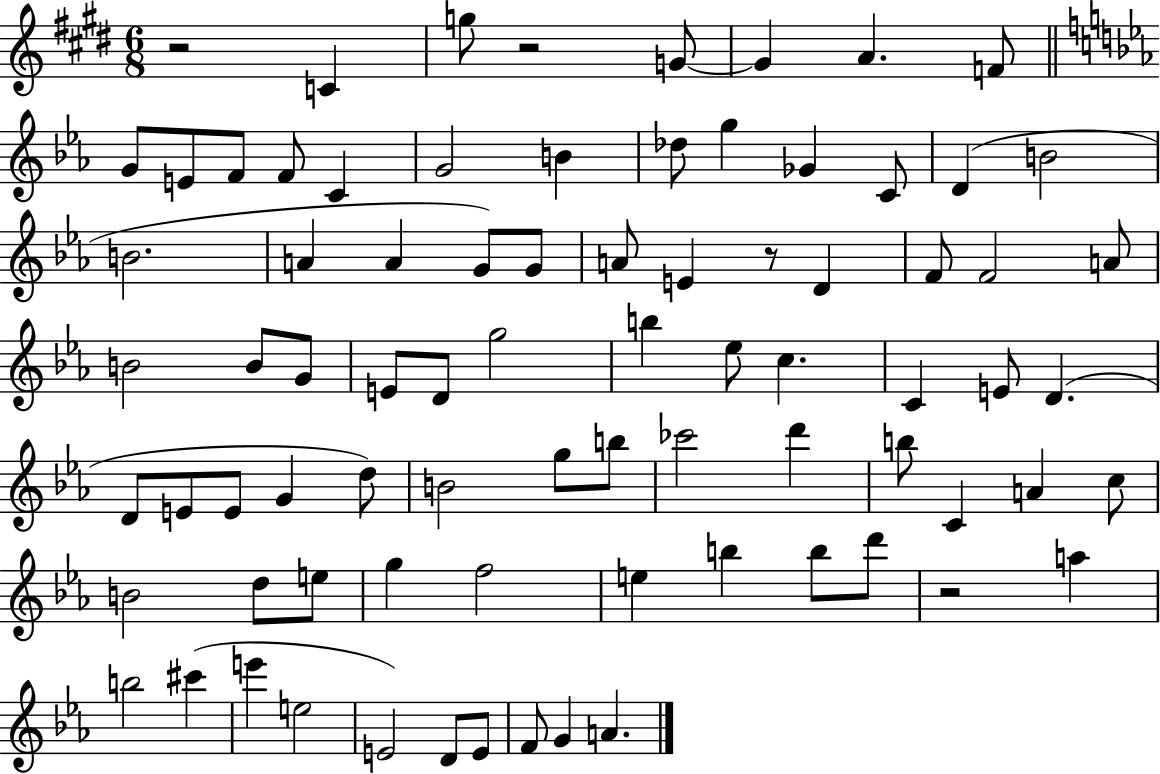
{
  \clef treble
  \numericTimeSignature
  \time 6/8
  \key e \major
  r2 c'4 | g''8 r2 g'8~ | g'4 a'4. f'8 | \bar "||" \break \key c \minor g'8 e'8 f'8 f'8 c'4 | g'2 b'4 | des''8 g''4 ges'4 c'8 | d'4( b'2 | \break b'2. | a'4 a'4 g'8) g'8 | a'8 e'4 r8 d'4 | f'8 f'2 a'8 | \break b'2 b'8 g'8 | e'8 d'8 g''2 | b''4 ees''8 c''4. | c'4 e'8 d'4.( | \break d'8 e'8 e'8 g'4 d''8) | b'2 g''8 b''8 | ces'''2 d'''4 | b''8 c'4 a'4 c''8 | \break b'2 d''8 e''8 | g''4 f''2 | e''4 b''4 b''8 d'''8 | r2 a''4 | \break b''2 cis'''4( | e'''4 e''2 | e'2) d'8 e'8 | f'8 g'4 a'4. | \break \bar "|."
}